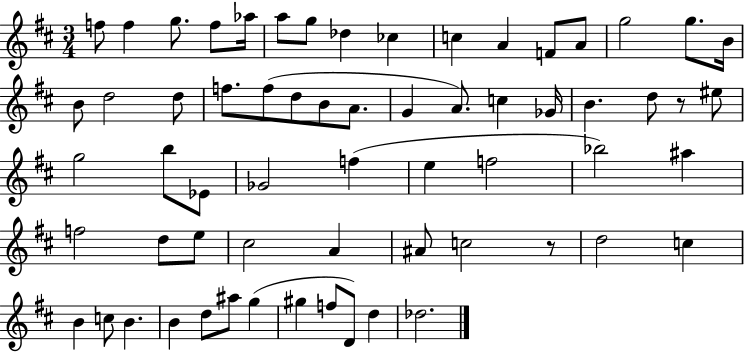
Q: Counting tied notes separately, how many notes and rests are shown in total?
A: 63